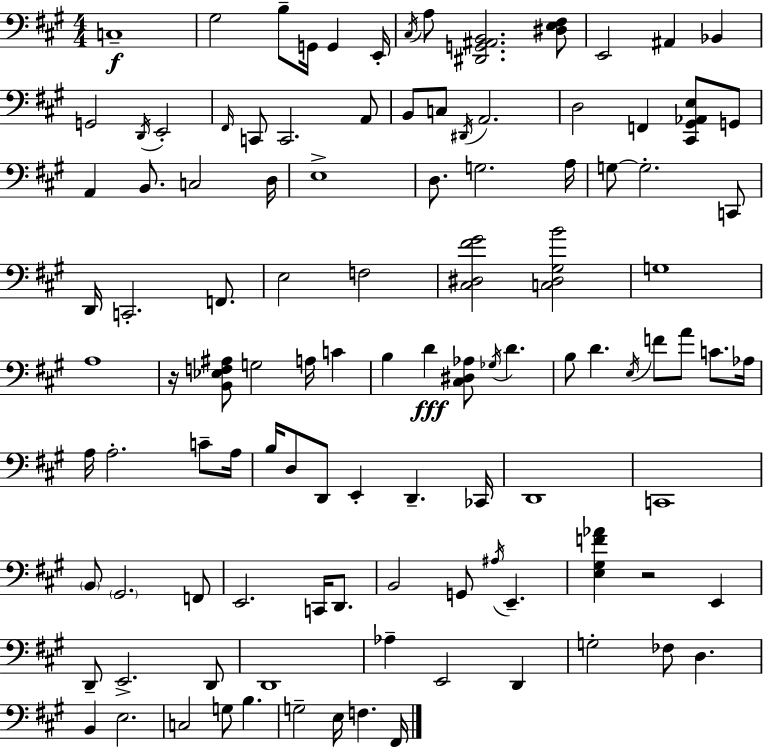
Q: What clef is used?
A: bass